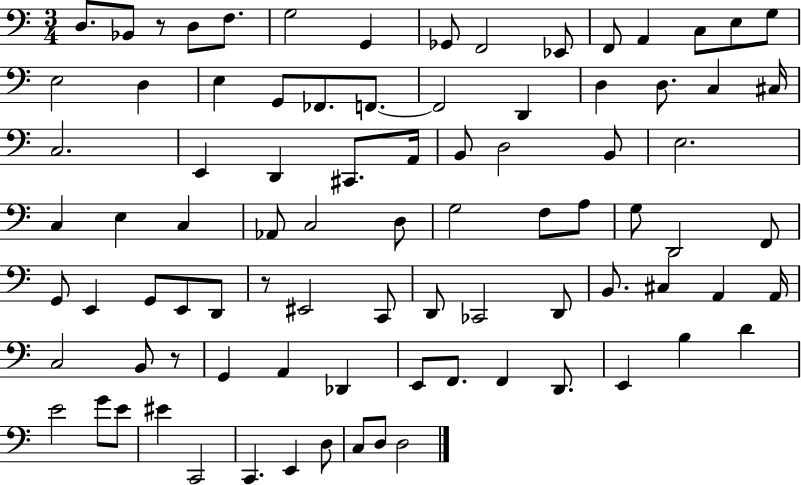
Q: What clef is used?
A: bass